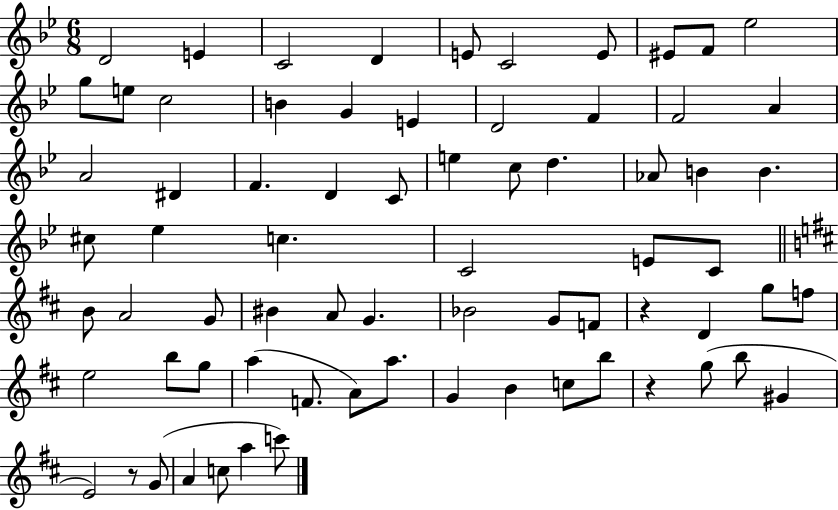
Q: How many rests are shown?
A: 3